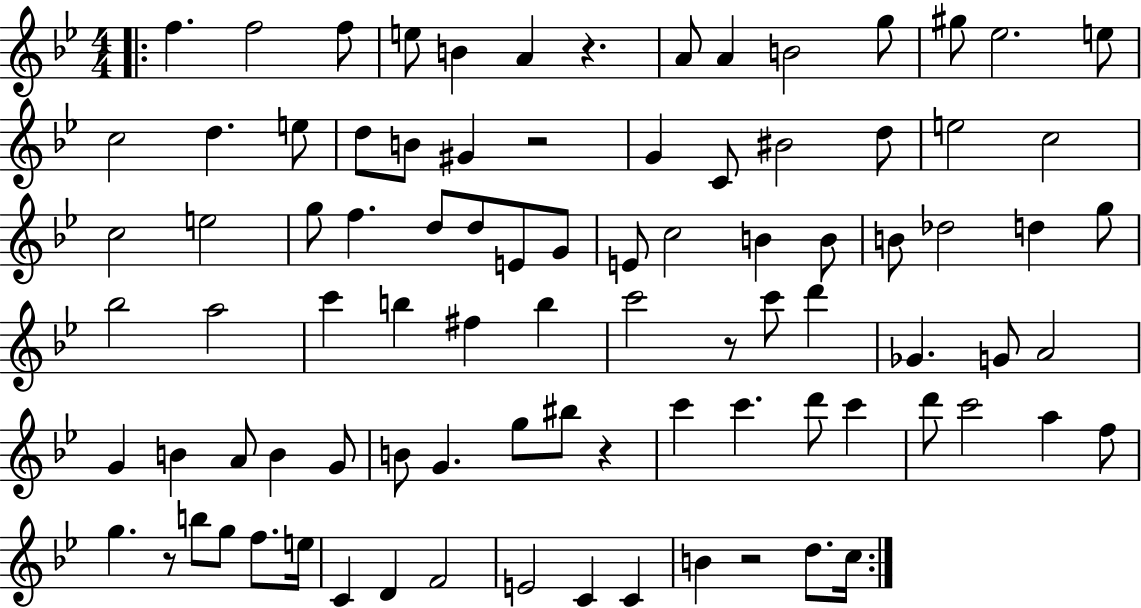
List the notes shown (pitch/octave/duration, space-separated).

F5/q. F5/h F5/e E5/e B4/q A4/q R/q. A4/e A4/q B4/h G5/e G#5/e Eb5/h. E5/e C5/h D5/q. E5/e D5/e B4/e G#4/q R/h G4/q C4/e B#4/h D5/e E5/h C5/h C5/h E5/h G5/e F5/q. D5/e D5/e E4/e G4/e E4/e C5/h B4/q B4/e B4/e Db5/h D5/q G5/e Bb5/h A5/h C6/q B5/q F#5/q B5/q C6/h R/e C6/e D6/q Gb4/q. G4/e A4/h G4/q B4/q A4/e B4/q G4/e B4/e G4/q. G5/e B#5/e R/q C6/q C6/q. D6/e C6/q D6/e C6/h A5/q F5/e G5/q. R/e B5/e G5/e F5/e. E5/s C4/q D4/q F4/h E4/h C4/q C4/q B4/q R/h D5/e. C5/s